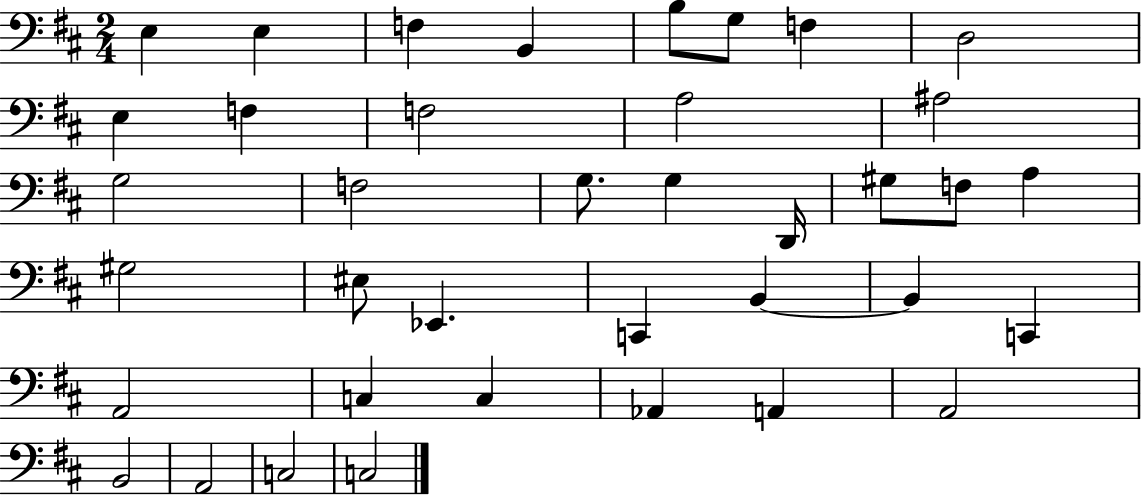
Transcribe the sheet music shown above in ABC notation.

X:1
T:
M:2/4
L:1/8
K:D clef=bass
E,2 E,2 | =F,2 B,,2 | B, G, =F,2 | D,4 |
E,2 =F,2 | =F,4 | A,4 | ^A,4 |
G,4 | =F,4 | G,3/2 G,2 D,,/2 | ^G, =F, A,2 |
^G,4 | ^E, _E,,3 | =C,,2 B,,2- | B,,2 =C,,2 |
A,,4 | =C,2 =C,2 | _A,,2 =A,,2 | A,,4 |
B,,4 | A,,4 | =C,4 | =C,4 |]